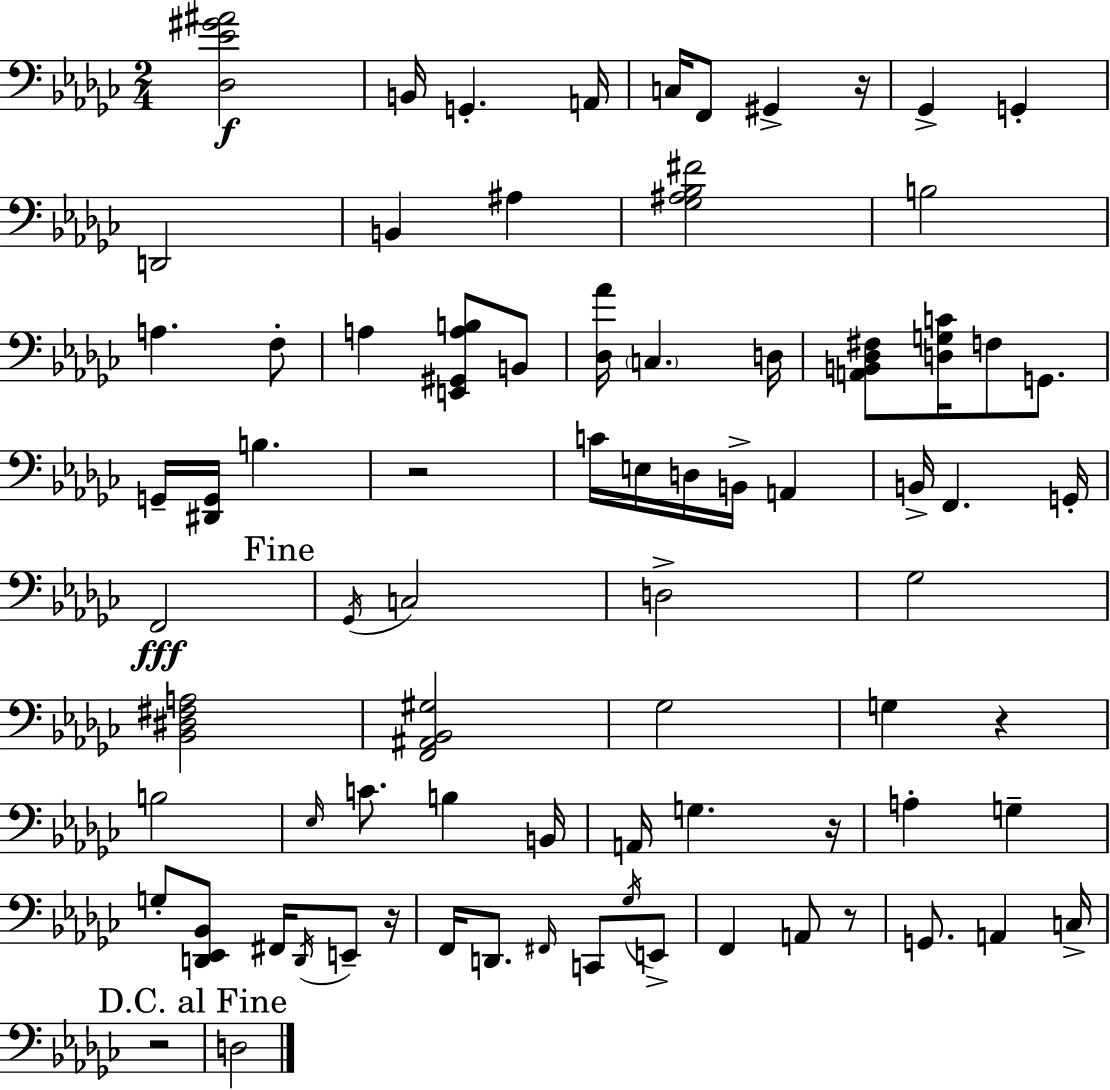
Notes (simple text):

[Db3,Eb4,G#4,A#4]/h B2/s G2/q. A2/s C3/s F2/e G#2/q R/s Gb2/q G2/q D2/h B2/q A#3/q [Gb3,A#3,Bb3,F#4]/h B3/h A3/q. F3/e A3/q [E2,G#2,A3,B3]/e B2/e [Db3,Ab4]/s C3/q. D3/s [A2,B2,Db3,F#3]/e [D3,G3,C4]/s F3/e G2/e. G2/s [D#2,G2]/s B3/q. R/h C4/s E3/s D3/s B2/s A2/q B2/s F2/q. G2/s F2/h {Gb2/s} C3/h D3/h Gb3/h [Bb2,D#3,F#3,A3]/h [F2,A#2,Bb2,G#3]/h Gb3/h G3/q R/q B3/h {Eb3/s} C4/e. B3/q B2/s A2/s G3/q. R/s A3/q G3/q G3/e [D2,Eb2,Bb2]/e F#2/s {D2/s} E2/e R/s F2/s D2/e. {F#2/s} C2/e {Gb3/s} E2/e F2/q A2/e R/e G2/e. A2/q C3/s R/h D3/h